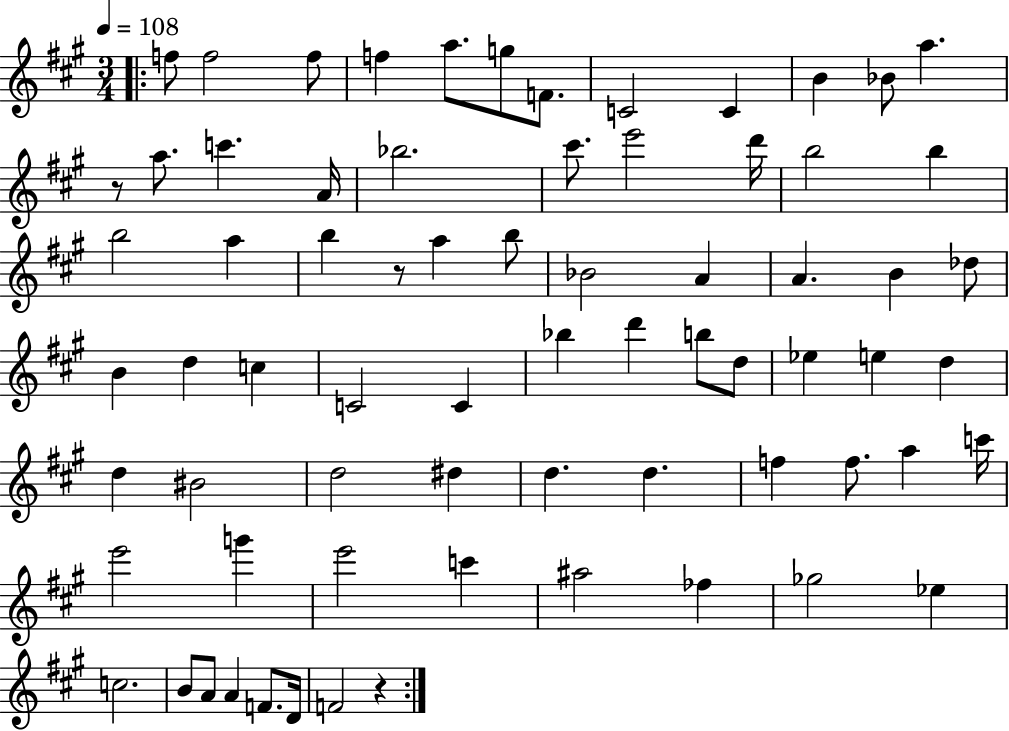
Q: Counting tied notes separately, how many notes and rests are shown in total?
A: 71